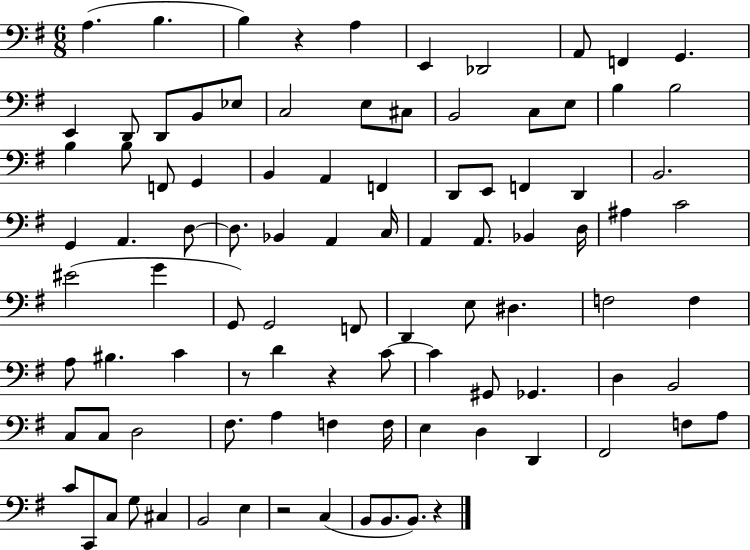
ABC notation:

X:1
T:
M:6/8
L:1/8
K:G clef=bass
(A,3 B,3 | B,2) z2 A,2 | E,,2 _D,,4 | A,, =F,,2 G,,3 |
E,,2 D,, D,, B,, _E, | C,4 E, ^C, | B,,4 C, E, | B,2 B,4 |
B,2 B, =F,, G,,2 | B,,2 A,,2 =F,,2 | D,, E,, =F,,2 D,,2 | B,,6 |
G,,2 A,,3 D,- | D,3/2 _B,,2 A,,2 C,/2 | A,,2 A,,3/2 _B,,2 D,/2 | ^A,2 C4 |
(^E4 G2 | G,,) G,,4 =F,, | D,,2 E, ^D,3 | =F,4 =F,2 |
A, ^B,3 C2 | z D2 z2 C- | C2 ^G,, _G,,3 | D,2 B,,4 |
C, C, D,4 | F,3/2 A,2 =F,2 =F,/2 | E,2 D,2 D,,2 | F,,4 =F, A, |
C C,, C, G, ^C,2 | B,,4 E,2 | z4 (C,2 | B,, B,,3/2 B,,3/2) z2 |]